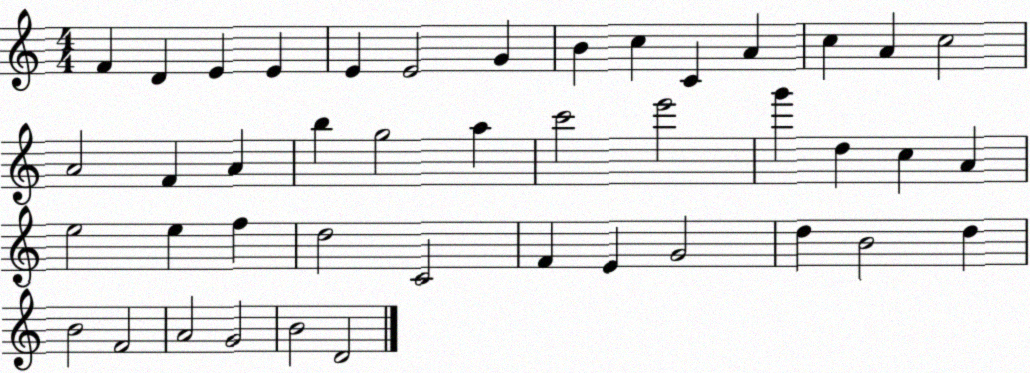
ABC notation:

X:1
T:
M:4/4
L:1/8
K:C
F2 D2 E2 E2 | E2 E4 G2 | B2 c2 C2 A2 | c2 A2 c4 |
A4 F2 A2 | b2 g4 a2 | c'4 e'4 | g'2 d2 c2 A2 |
e4 e2 f2 | d4 C4 | F2 E2 G4 | d2 B4 d2 |
B4 F4 | A4 G4 | B4 D4 |]